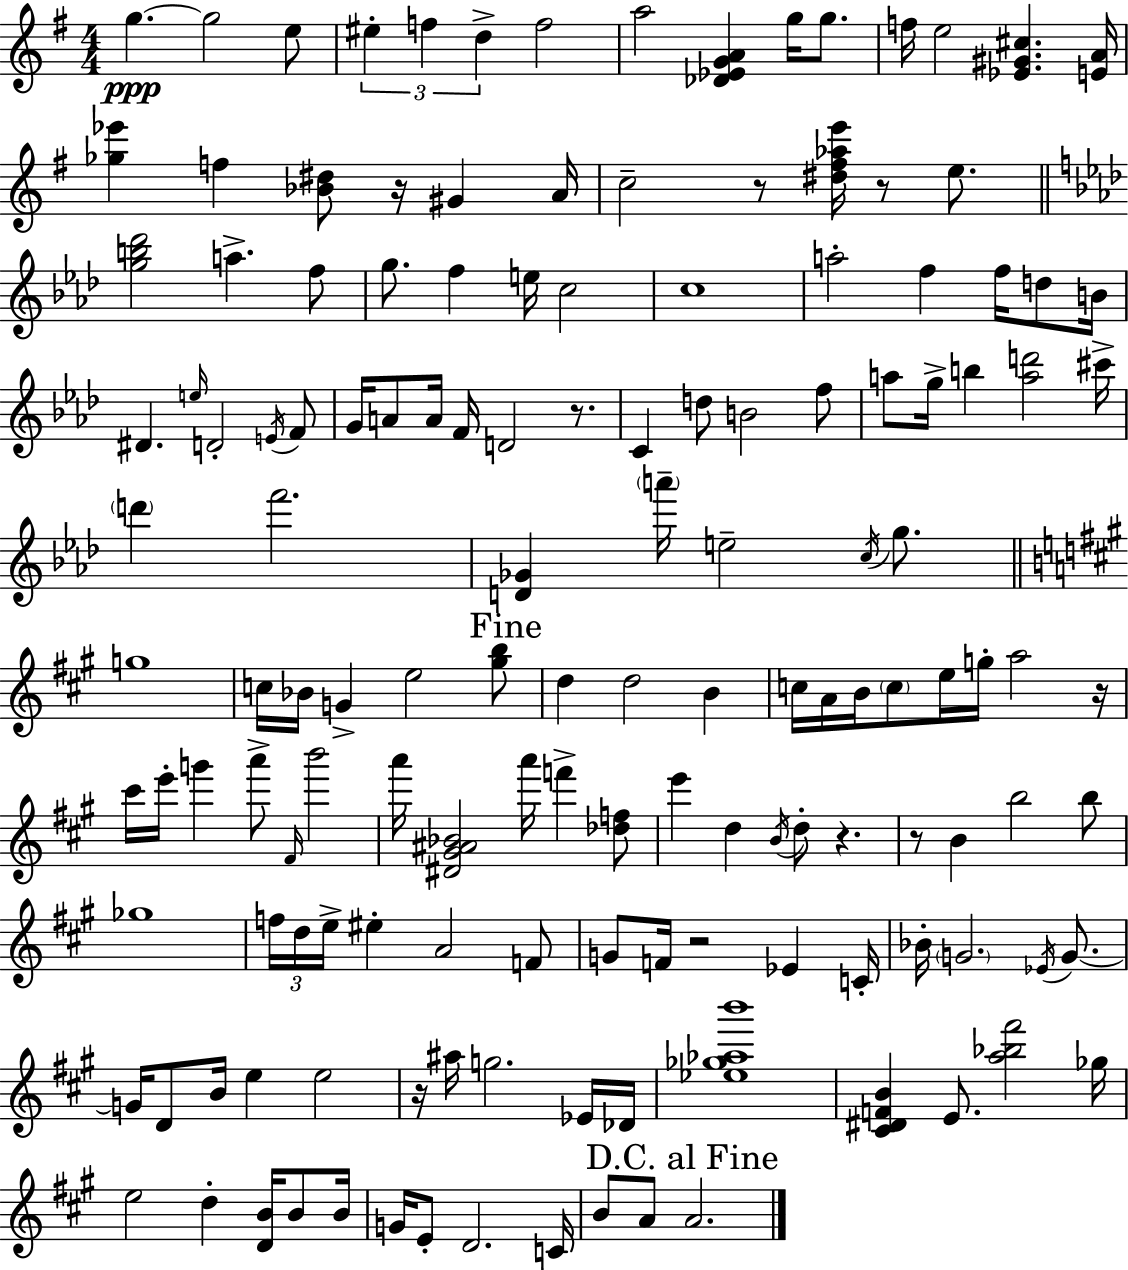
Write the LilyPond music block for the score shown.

{
  \clef treble
  \numericTimeSignature
  \time 4/4
  \key e \minor
  g''4.~\ppp g''2 e''8 | \tuplet 3/2 { eis''4-. f''4 d''4-> } f''2 | a''2 <des' ees' g' a'>4 g''16 g''8. | f''16 e''2 <ees' gis' cis''>4. <e' a'>16 | \break <ges'' ees'''>4 f''4 <bes' dis''>8 r16 gis'4 a'16 | c''2-- r8 <dis'' fis'' aes'' e'''>16 r8 e''8. | \bar "||" \break \key f \minor <g'' b'' des'''>2 a''4.-> f''8 | g''8. f''4 e''16 c''2 | c''1 | a''2-. f''4 f''16 d''8 b'16 | \break dis'4. \grace { e''16 } d'2-. \acciaccatura { e'16 } f'8 | g'16 a'8 a'16 f'16 d'2 r8. | c'4 d''8 b'2 f''8 | a''8 g''16-> b''4 <a'' d'''>2 cis'''16-> | \break \parenthesize d'''4 f'''2. | <d' ges'>4 \parenthesize a'''16-- e''2-- \acciaccatura { c''16 } g''8. | \bar "||" \break \key a \major g''1 | c''16 bes'16 g'4-> e''2 <gis'' b''>8 | \once \override Score.RehearsalMark.break-visibility = #begin-of-line-invisible \once \override Score.RehearsalMark.self-alignment-X = #RIGHT \mark "Fine" d''4 d''2 b'4 | c''16 a'16 b'16 \parenthesize c''8 e''16 g''16-. a''2 r16 | \break cis'''16 e'''16-. g'''4 a'''8-> \grace { fis'16 } b'''2 | a'''16 <dis' gis' ais' bes'>2 a'''16 f'''4-> <des'' f''>8 | e'''4 d''4 \acciaccatura { b'16 } d''8-. r4. | r8 b'4 b''2 b''8 | \break ges''1 | \tuplet 3/2 { f''16 d''16 e''16-> } eis''4-. a'2 f'8 | g'8 f'16 r2 ees'4 c'16-. | bes'16-. \parenthesize g'2. \acciaccatura { ees'16 } g'8.~ | \break g'16 d'8 b'16 e''4 e''2 | r16 ais''16 g''2. ees'16 des'16 | <ees'' ges'' aes'' b'''>1 | <cis' dis' f' b'>4 e'8. <a'' bes'' fis'''>2 ges''16 | \break e''2 d''4-. <d' b'>16 b'8 b'16 | g'16 e'8-. d'2. c'16 | b'8 a'8 a'2. | \once \override Score.RehearsalMark.break-visibility = #begin-of-line-invisible \once \override Score.RehearsalMark.self-alignment-X = #RIGHT \mark "D.C. al Fine" \bar "|."
}